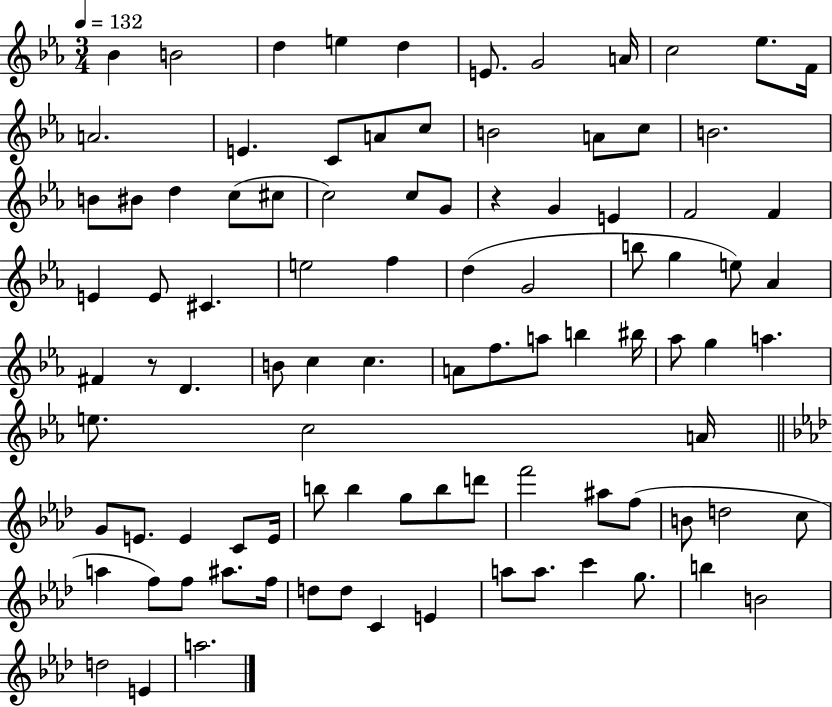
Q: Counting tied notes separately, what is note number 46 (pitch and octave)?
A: B4